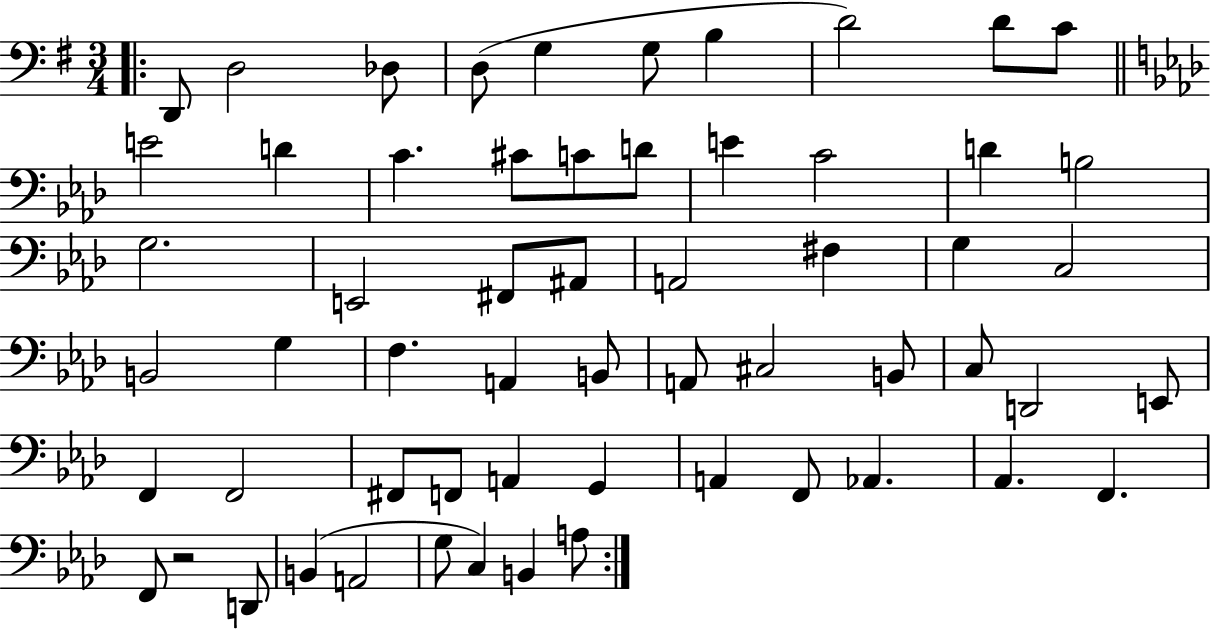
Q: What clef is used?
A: bass